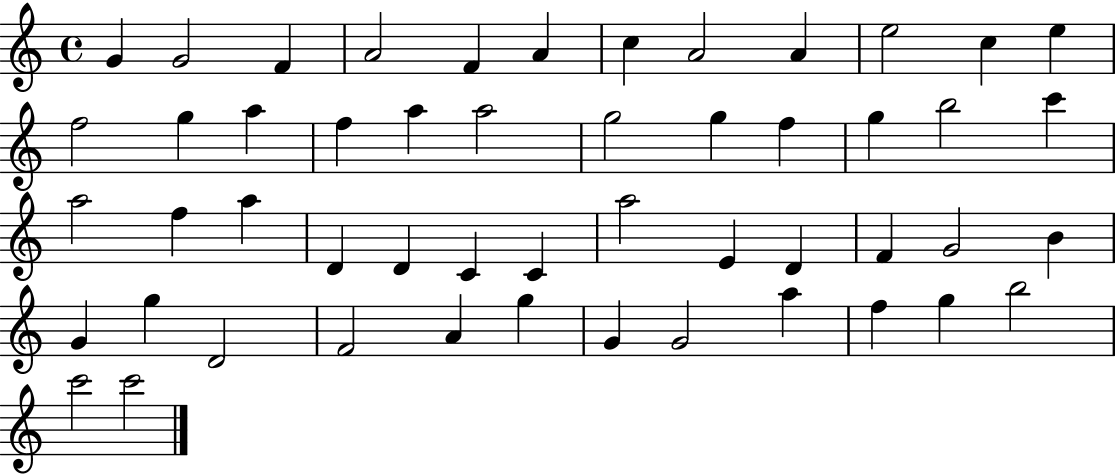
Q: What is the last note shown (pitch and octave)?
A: C6